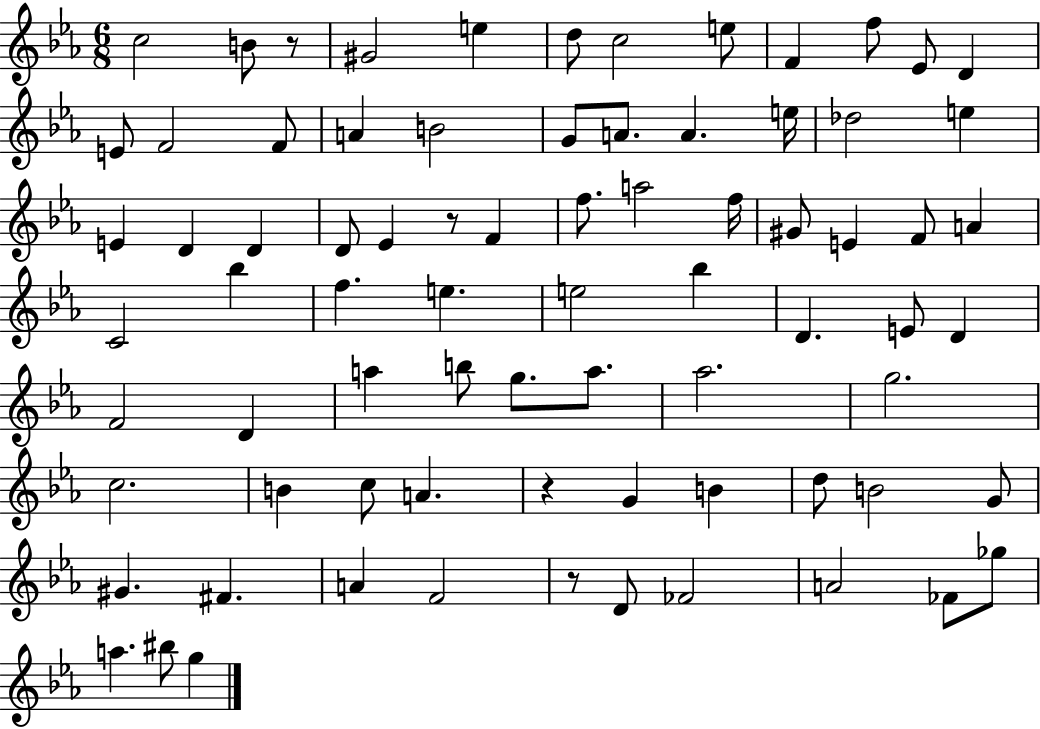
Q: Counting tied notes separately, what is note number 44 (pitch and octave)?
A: D4